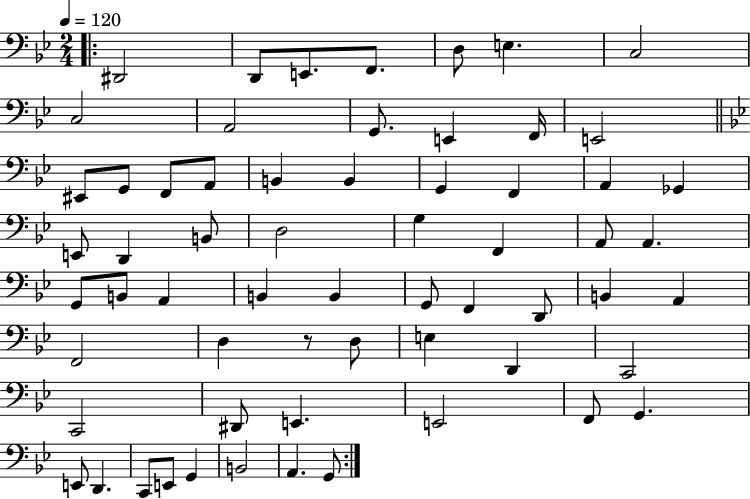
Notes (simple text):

D#2/h D2/e E2/e. F2/e. D3/e E3/q. C3/h C3/h A2/h G2/e. E2/q F2/s E2/h E#2/e G2/e F2/e A2/e B2/q B2/q G2/q F2/q A2/q Gb2/q E2/e D2/q B2/e D3/h G3/q F2/q A2/e A2/q. G2/e B2/e A2/q B2/q B2/q G2/e F2/q D2/e B2/q A2/q F2/h D3/q R/e D3/e E3/q D2/q C2/h C2/h D#2/e E2/q. E2/h F2/e G2/q. E2/e D2/q. C2/e E2/e G2/q B2/h A2/q. G2/e